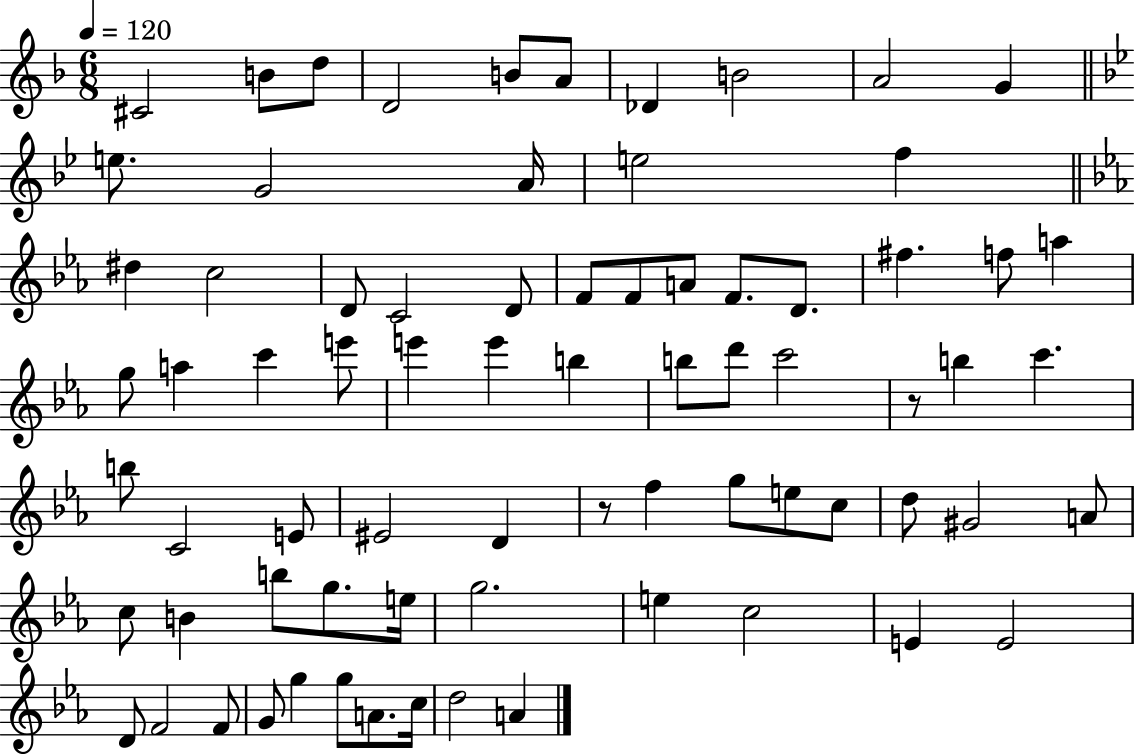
C#4/h B4/e D5/e D4/h B4/e A4/e Db4/q B4/h A4/h G4/q E5/e. G4/h A4/s E5/h F5/q D#5/q C5/h D4/e C4/h D4/e F4/e F4/e A4/e F4/e. D4/e. F#5/q. F5/e A5/q G5/e A5/q C6/q E6/e E6/q E6/q B5/q B5/e D6/e C6/h R/e B5/q C6/q. B5/e C4/h E4/e E#4/h D4/q R/e F5/q G5/e E5/e C5/e D5/e G#4/h A4/e C5/e B4/q B5/e G5/e. E5/s G5/h. E5/q C5/h E4/q E4/h D4/e F4/h F4/e G4/e G5/q G5/e A4/e. C5/s D5/h A4/q